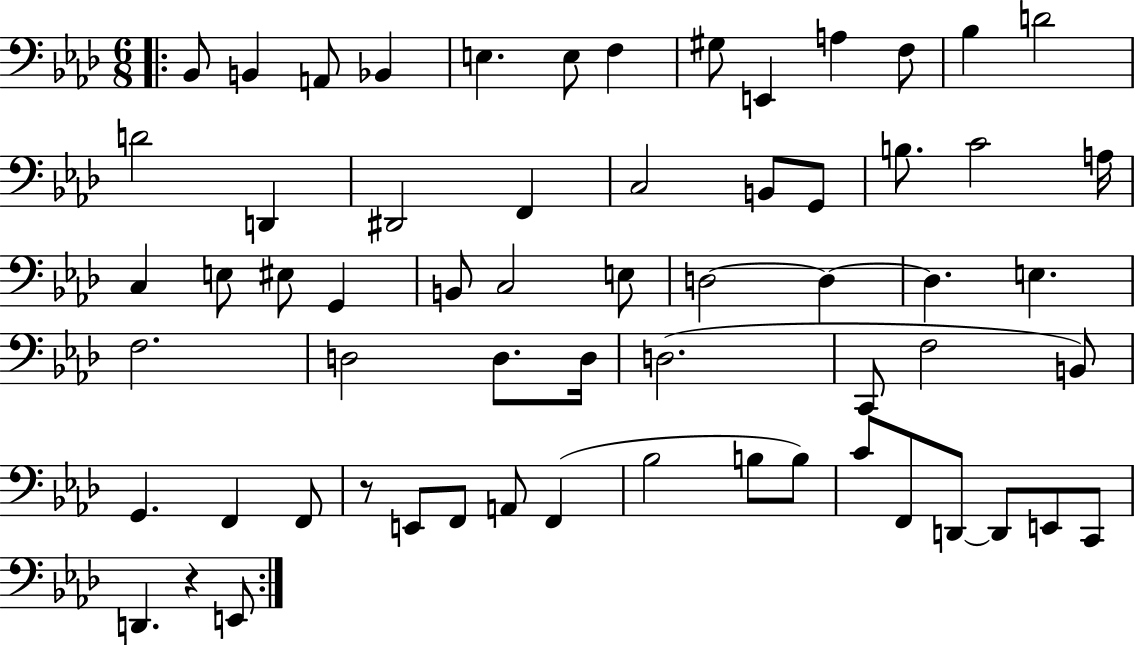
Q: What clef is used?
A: bass